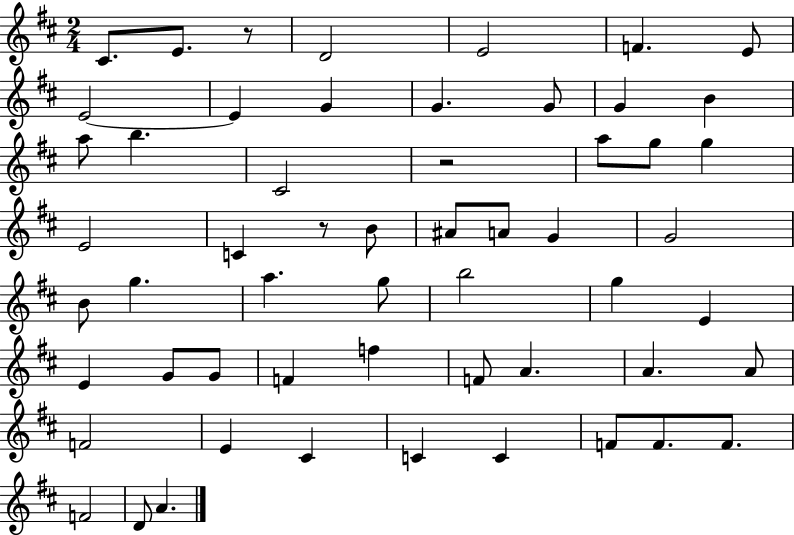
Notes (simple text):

C#4/e. E4/e. R/e D4/h E4/h F4/q. E4/e E4/h E4/q G4/q G4/q. G4/e G4/q B4/q A5/e B5/q. C#4/h R/h A5/e G5/e G5/q E4/h C4/q R/e B4/e A#4/e A4/e G4/q G4/h B4/e G5/q. A5/q. G5/e B5/h G5/q E4/q E4/q G4/e G4/e F4/q F5/q F4/e A4/q. A4/q. A4/e F4/h E4/q C#4/q C4/q C4/q F4/e F4/e. F4/e. F4/h D4/e A4/q.